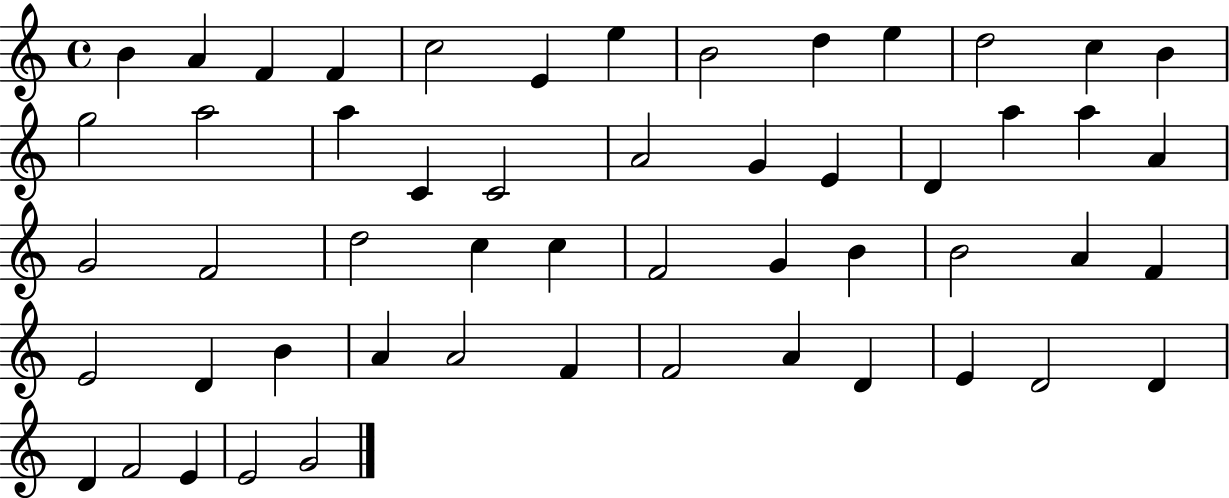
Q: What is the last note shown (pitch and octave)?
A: G4